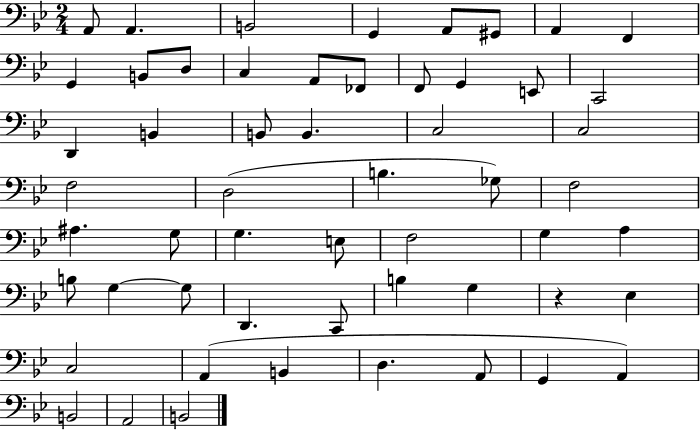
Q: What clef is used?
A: bass